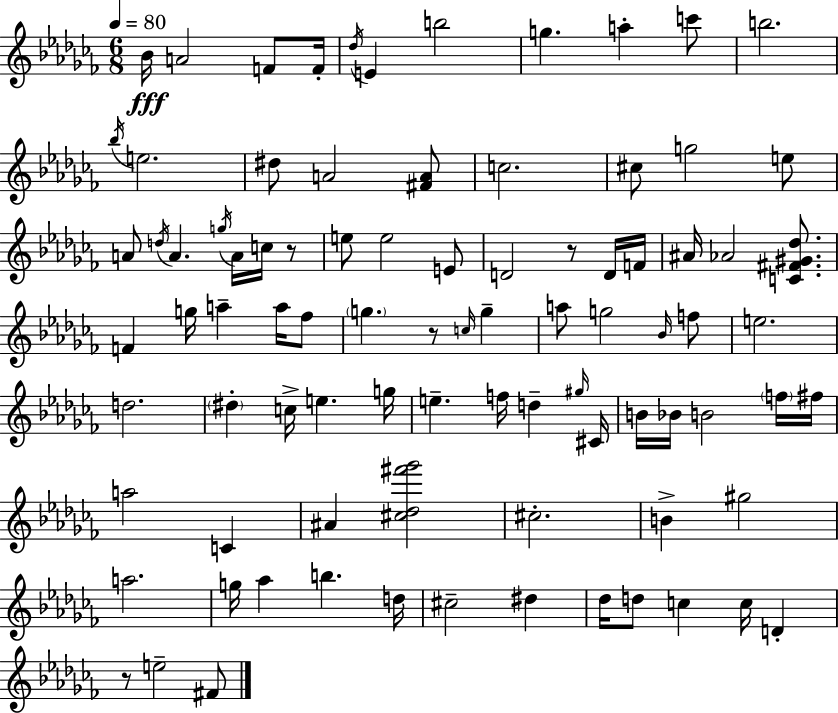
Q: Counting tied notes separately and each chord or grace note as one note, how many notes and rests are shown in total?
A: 88